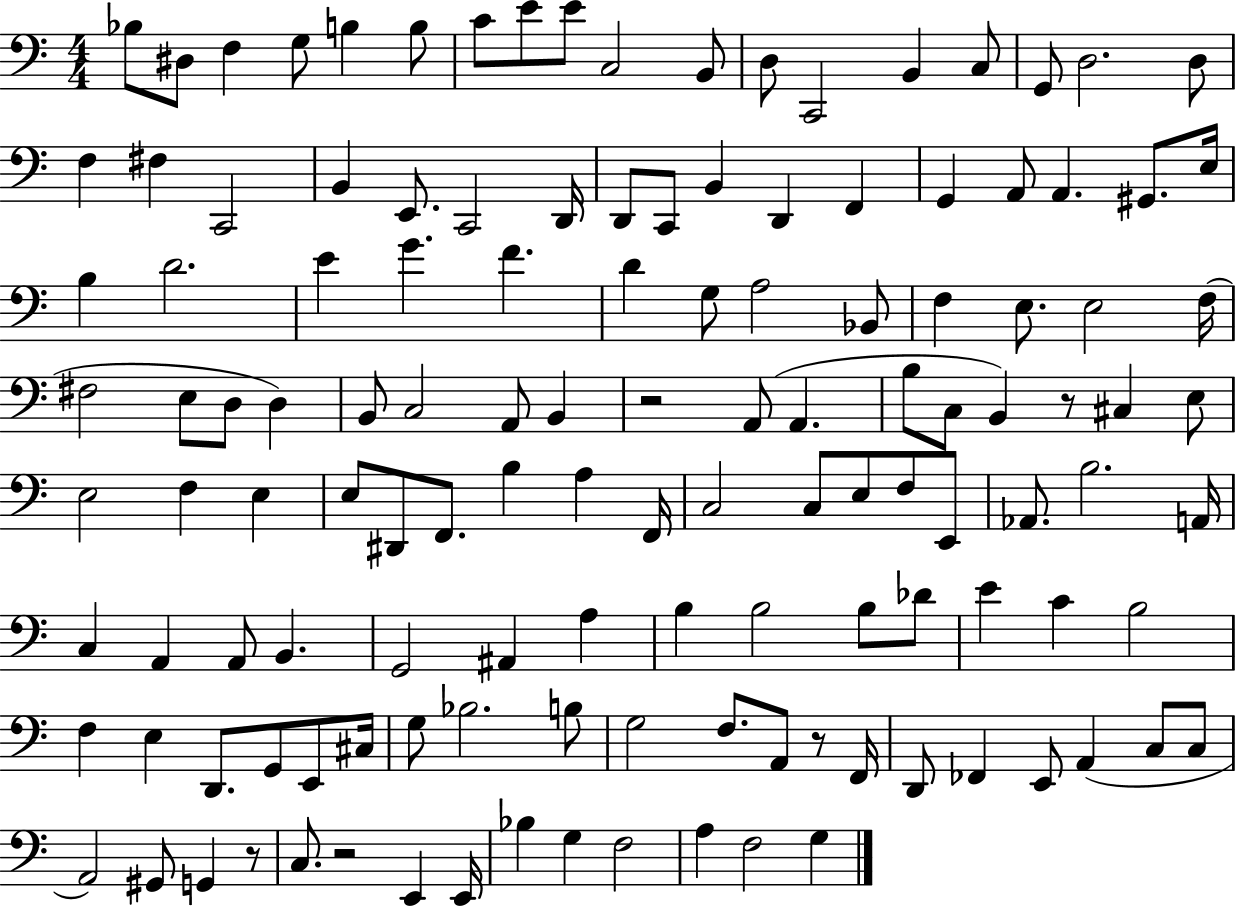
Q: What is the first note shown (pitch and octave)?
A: Bb3